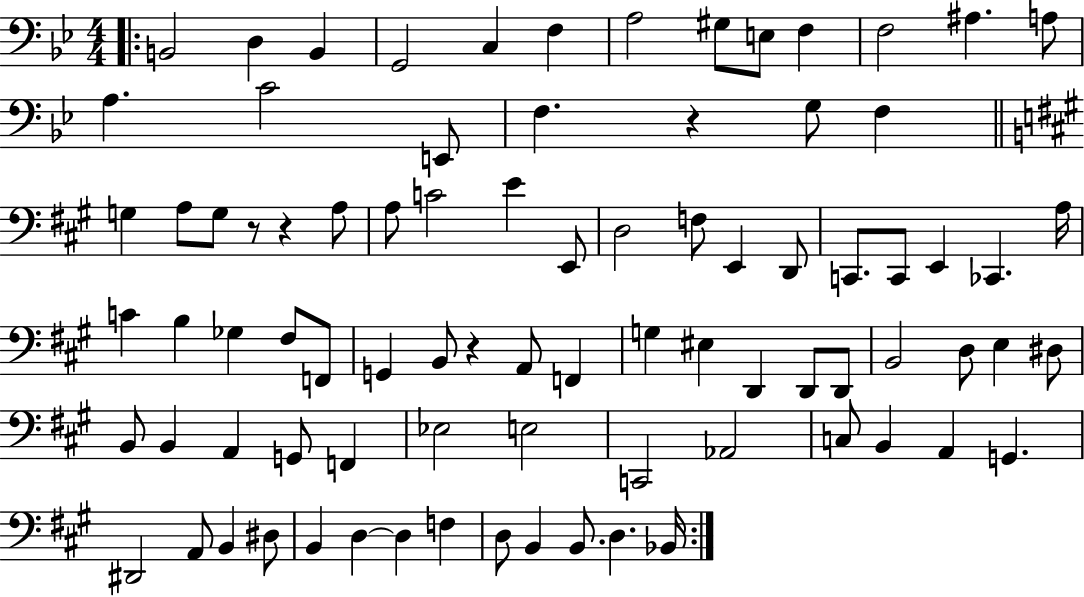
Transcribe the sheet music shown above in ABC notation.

X:1
T:
M:4/4
L:1/8
K:Bb clef=bass
|: =B,,4 D,2 =B,,2 | G,,4 C,2 F,2 | A,4 ^G, =E, F,2 | F,4 ^A,3 =A, |
A,3 C4 =E,, | F,3 z2 G, F,2 ||
K:A clef=bass
=G,2 A, =G, z z2 A, | A, =C4 E2 E,, | D,4 =F, E,,2 D,, | =C,,3/2 =C,, E,,2 _C,,3 A,/2 |
=C2 B,2 _G,2 F, =F,, | =G,,2 B,, z2 A,, =F,,2 | =G,2 ^E,2 D,,2 D,, D,, | B,,4 D, E,2 ^D, |
B,, B,,2 A,,2 =G,, =F,,2 | _E,4 =E,4 | =C,,4 _A,,4 | =C, B,,2 A,,2 =G,,3 |
^D,,4 A,, B,,2 ^D, | B,,2 D,2- D,2 =F,2 | D, B,,2 B,,3/2 D,3 _B,,/2 :|